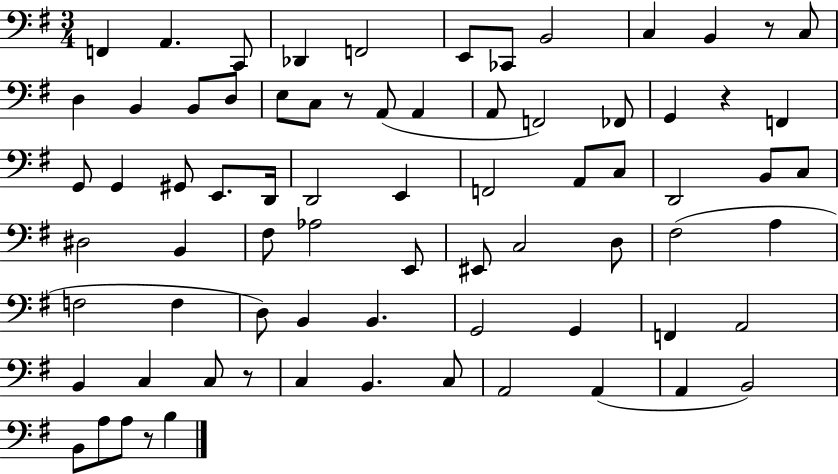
F2/q A2/q. C2/e Db2/q F2/h E2/e Cb2/e B2/h C3/q B2/q R/e C3/e D3/q B2/q B2/e D3/e E3/e C3/e R/e A2/e A2/q A2/e F2/h Fb2/e G2/q R/q F2/q G2/e G2/q G#2/e E2/e. D2/s D2/h E2/q F2/h A2/e C3/e D2/h B2/e C3/e D#3/h B2/q F#3/e Ab3/h E2/e E#2/e C3/h D3/e F#3/h A3/q F3/h F3/q D3/e B2/q B2/q. G2/h G2/q F2/q A2/h B2/q C3/q C3/e R/e C3/q B2/q. C3/e A2/h A2/q A2/q B2/h B2/e A3/e A3/e R/e B3/q